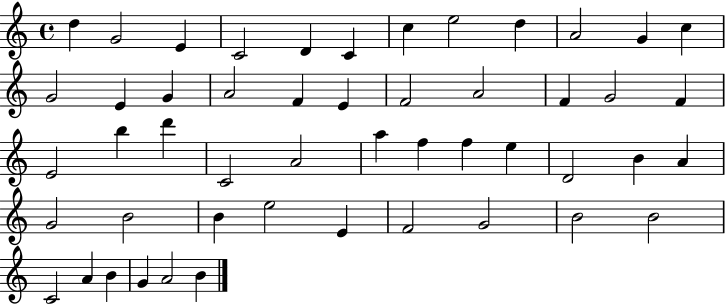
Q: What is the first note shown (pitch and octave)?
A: D5